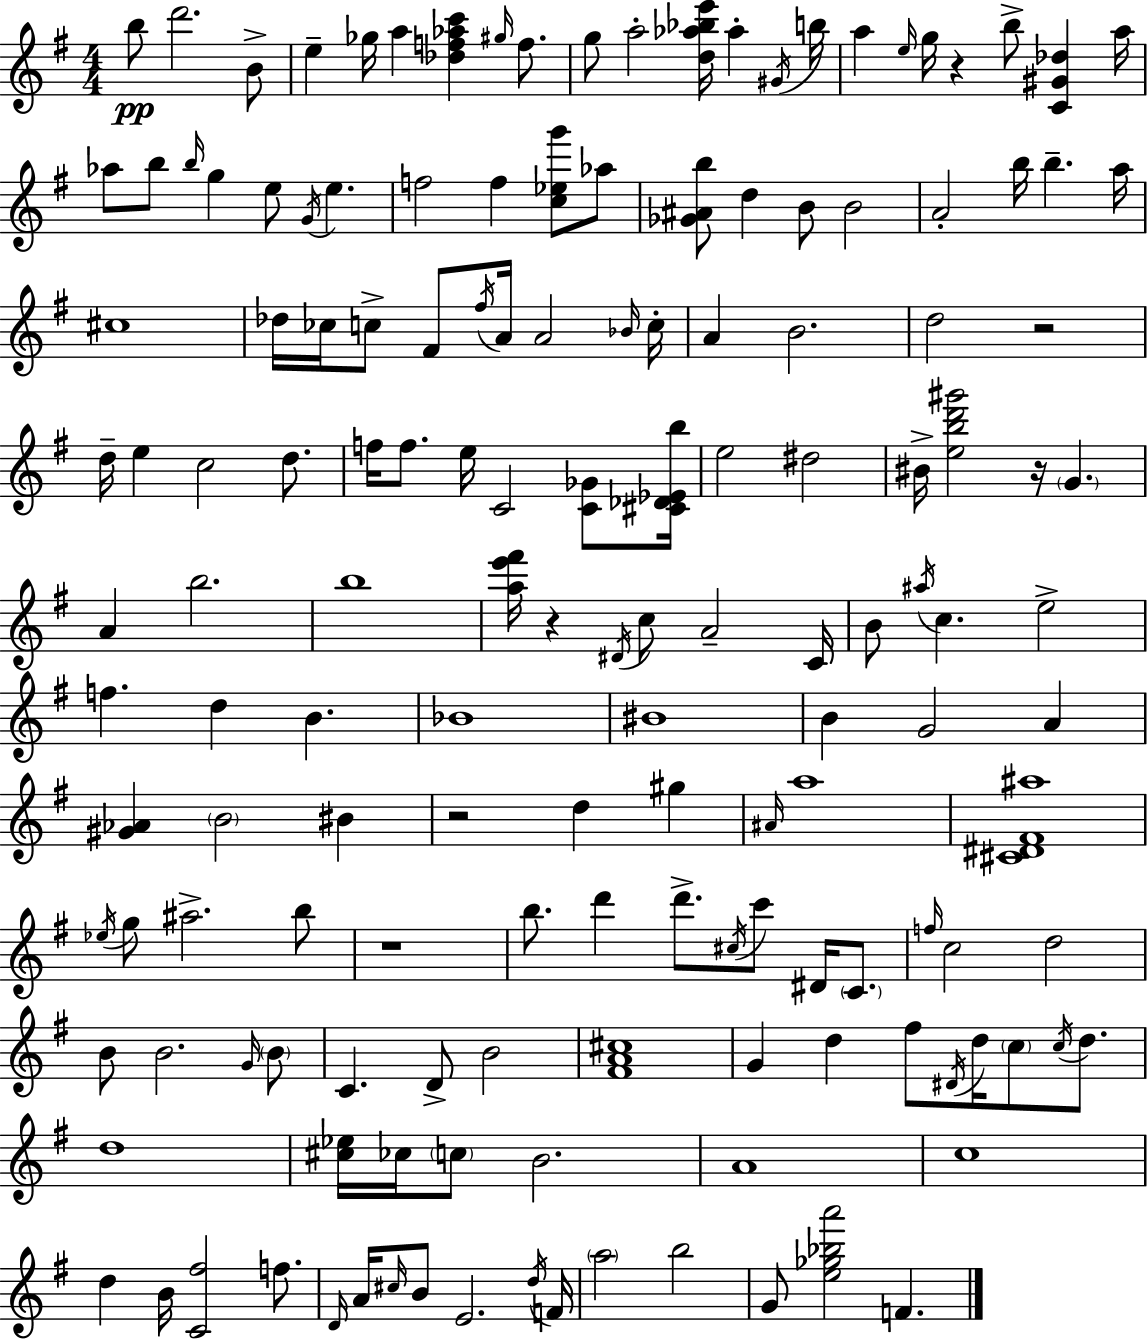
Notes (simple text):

B5/e D6/h. B4/e E5/q Gb5/s A5/q [Db5,F5,Ab5,C6]/q {G#5/s} F5/e. G5/e A5/h [D5,Ab5,Bb5,E6]/s Ab5/q {G#4/s} B5/s A5/q {E5/s} G5/s R/q B5/e [C4,G#4,Db5]/q A5/s Ab5/e B5/e {B5/s} G5/q E5/e {G4/s} E5/q. F5/h F5/q [C5,Eb5,G6]/e Ab5/e [Gb4,A#4,B5]/e D5/q B4/e B4/h A4/h B5/s B5/q. A5/s C#5/w Db5/s Cb5/s C5/e F#4/e {F#5/s} A4/s A4/h {Bb4/s} C5/s A4/q B4/h. D5/h R/h D5/s E5/q C5/h D5/e. F5/s F5/e. E5/s C4/h [C4,Gb4]/e [C#4,Db4,Eb4,B5]/s E5/h D#5/h B#4/s [E5,B5,D6,G#6]/h R/s G4/q. A4/q B5/h. B5/w [A5,E6,F#6]/s R/q {D#4/s} C5/e A4/h C4/s B4/e {A#5/s} C5/q. E5/h F5/q. D5/q B4/q. Bb4/w B#4/w B4/q G4/h A4/q [G#4,Ab4]/q B4/h B#4/q R/h D5/q G#5/q {A#4/s} A5/w [C#4,D#4,F#4,A#5]/w {Eb5/s} G5/e A#5/h. B5/e R/w B5/e. D6/q D6/e. {C#5/s} C6/e D#4/s C4/e. {F5/s} C5/h D5/h B4/e B4/h. {G4/s} B4/e C4/q. D4/e B4/h [F#4,A4,C#5]/w G4/q D5/q F#5/e {D#4/s} D5/s C5/e {C5/s} D5/e. D5/w [C#5,Eb5]/s Cb5/s C5/e B4/h. A4/w C5/w D5/q B4/s [C4,F#5]/h F5/e. {D4/s} A4/s {C#5/s} B4/e E4/h. {D5/s} F4/s A5/h B5/h G4/e [E5,Gb5,Bb5,A6]/h F4/q.